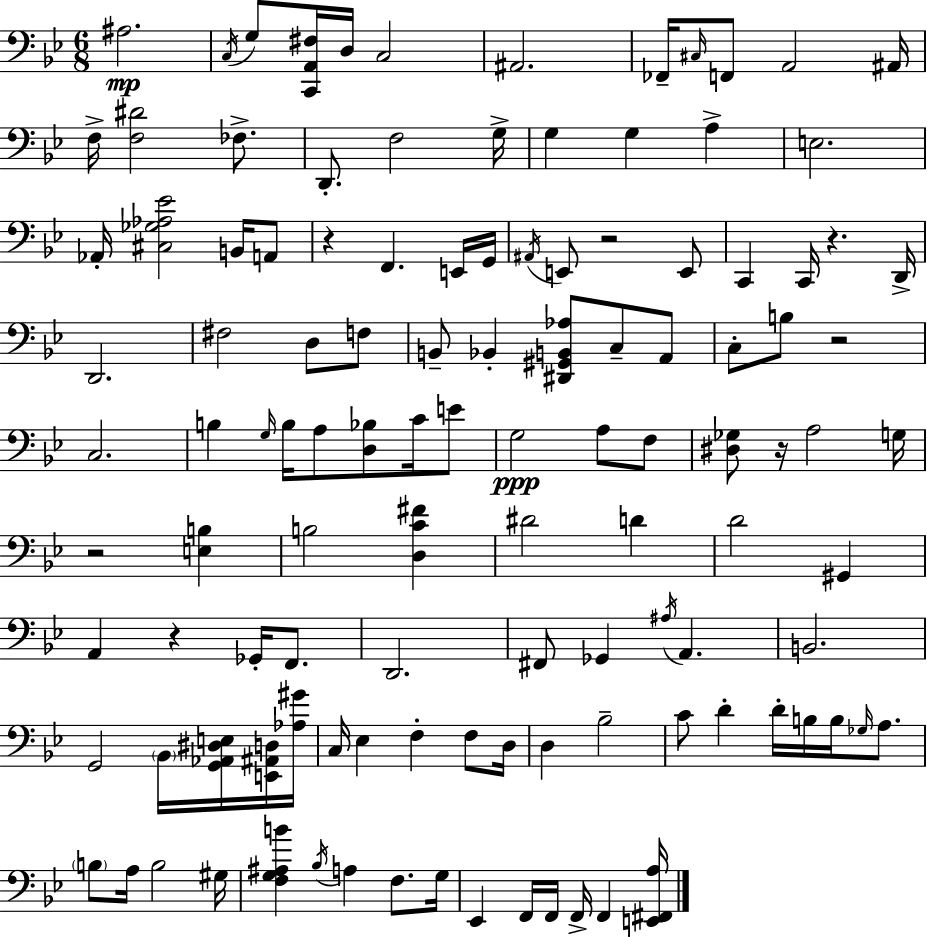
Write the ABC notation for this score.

X:1
T:
M:6/8
L:1/8
K:Gm clef=bass
!mp!^A,6 | {/C,/2} G, [C,,A,,^F,]/2 D,/2 C,4 | ^A,,6 | !tenuto!_F,,/2 {^C,/2} =F,, A,,4 ^A,,/2 |
!accent!F,/2 [F,^D]4 !accent!_F,3/2 | .D,,3/2 F,4 !accent!G,/2 | G,2 G,2 !accent!A,2 | =E,6 |
._A,,/2 [^C,_G,_A,E]4 =B,,/2 =A,, | z2 F,,3 =E,,/2 G,,/2 | {/^A,,/2} =E,, z4 =E,, | C,,2 C,,/2 z3 !accent!D,,/2 |
D,,6 | ^F,4 D, =F, | !tenuto!=B,, ._B,,2 [^D,,^G,,=B,,_A,] !tenuto!C, =A,, | .C, =B, z4 |
C,6 | =B,2 {G,/2} =B,/2 A, [D,_B,] C/2 =E | !ppp!G,4 A, F, | [^D,_G,] z/2 A,4 =G,/2 |
z4 [=E,=B,]2 | =B,4 [D,C^F]2 | ^D4 =D2 | D4 ^G,,2 |
A,,2 z2 ._G,,/2 F,,3/2 | D,,6 | ^F,, _G,,2 {/^A,/2} =A,,3 | =B,,6 |
G,,4 B,,/2 [G,,_A,,^D,=E,]/2 [=E,,^A,,=D,]/2 [_A,^G]/2 | C,/2 E,2 .F,2 F, D,/2 | D,2 !tenuto!B,4 | C .D2 .D/2 =B,/2 =B,/2 {_G,/2} A,3/2 |
=B, A,/2 =B,4 ^G,/2 | [F,G,^A,=B]2 {/_B,/2} =A,2 F,3/2 G,/2 | E,,2 F,,/2 F,,/2 !accent!F,,/2 F,,2 [=E,,^F,,A,]/2 |]